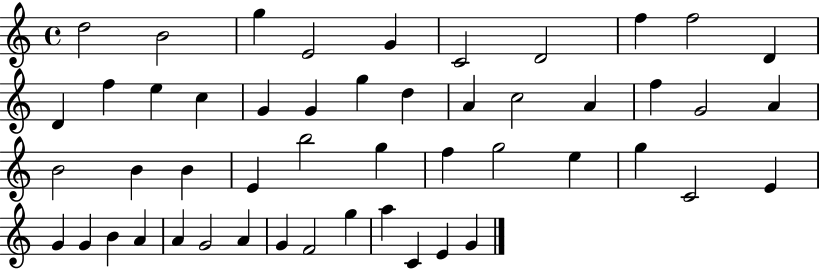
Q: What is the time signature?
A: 4/4